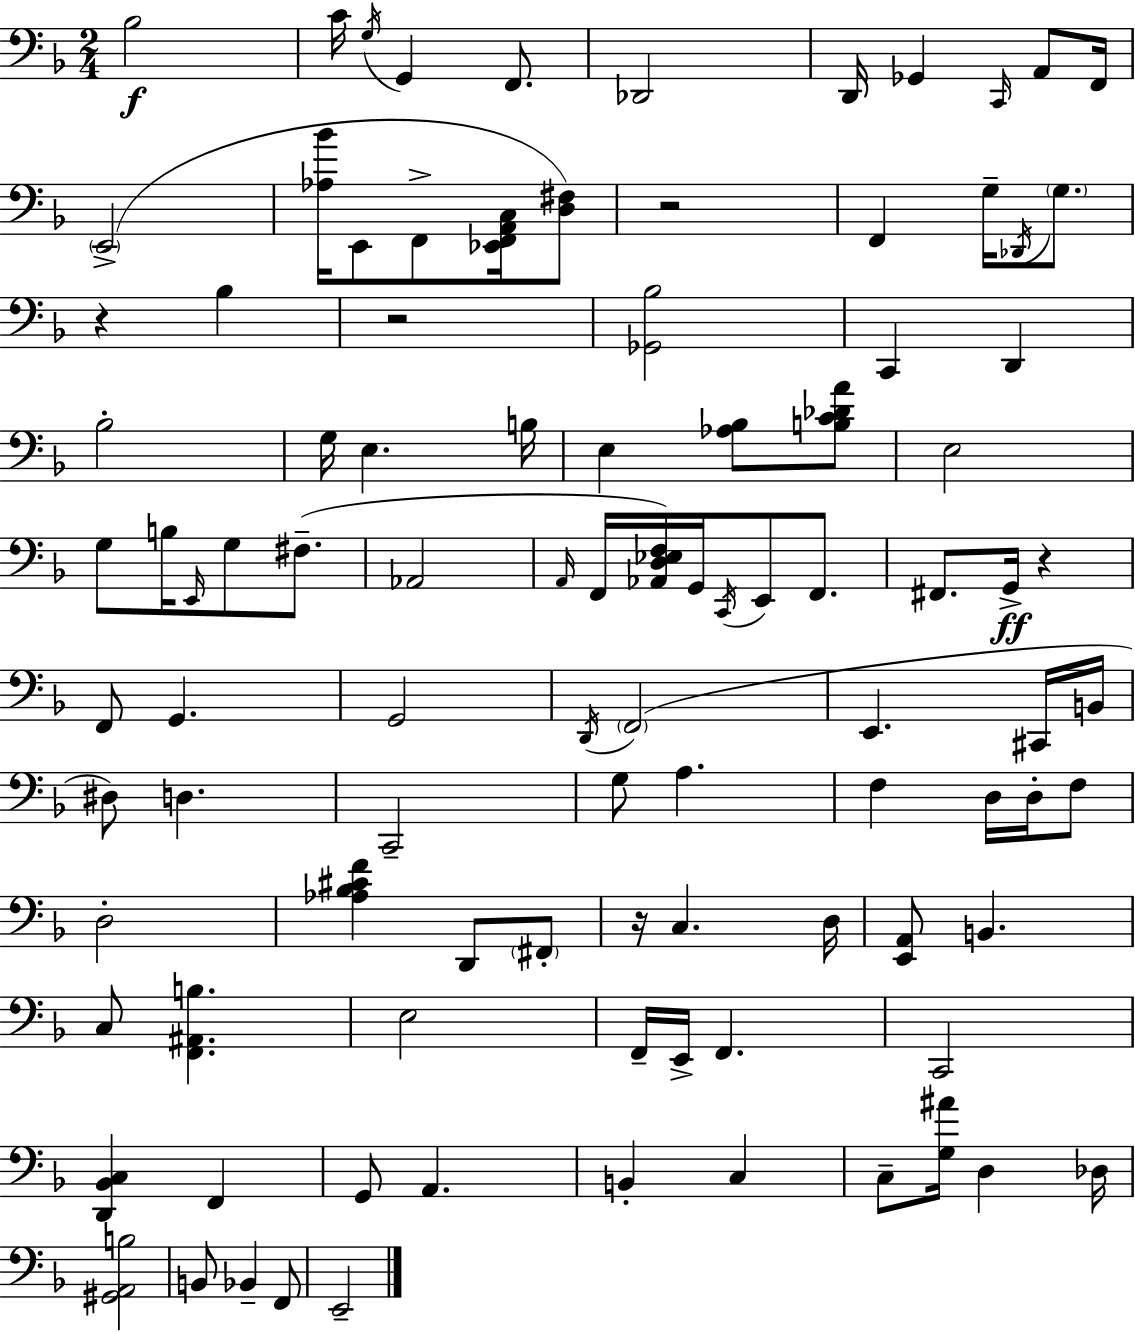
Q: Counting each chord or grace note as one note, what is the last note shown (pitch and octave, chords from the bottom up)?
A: E2